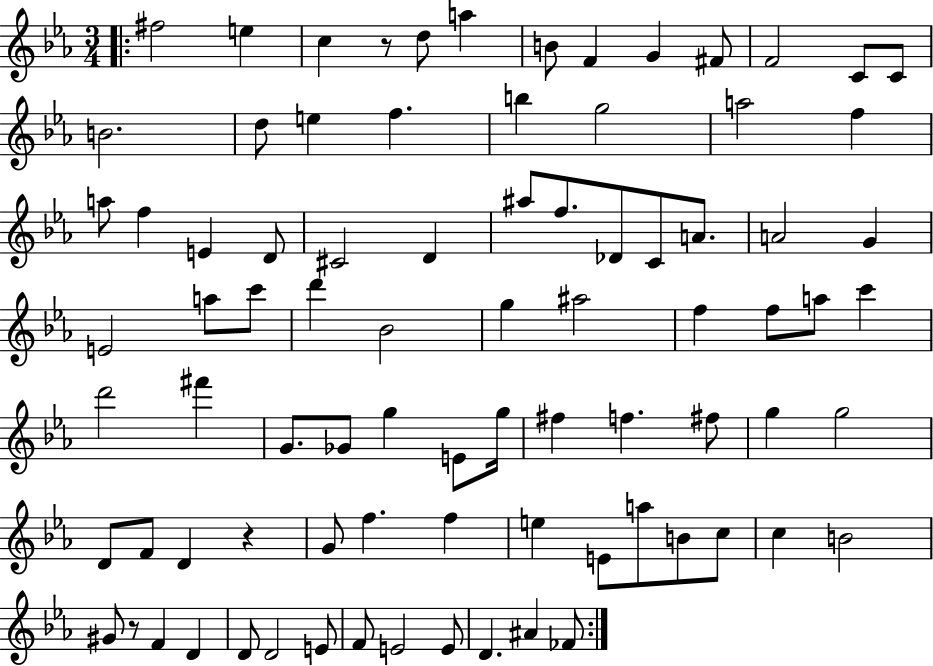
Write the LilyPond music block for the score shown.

{
  \clef treble
  \numericTimeSignature
  \time 3/4
  \key ees \major
  \repeat volta 2 { \bar ".|:" fis''2 e''4 | c''4 r8 d''8 a''4 | b'8 f'4 g'4 fis'8 | f'2 c'8 c'8 | \break b'2. | d''8 e''4 f''4. | b''4 g''2 | a''2 f''4 | \break a''8 f''4 e'4 d'8 | cis'2 d'4 | ais''8 f''8. des'8 c'8 a'8. | a'2 g'4 | \break e'2 a''8 c'''8 | d'''4 bes'2 | g''4 ais''2 | f''4 f''8 a''8 c'''4 | \break d'''2 fis'''4 | g'8. ges'8 g''4 e'8 g''16 | fis''4 f''4. fis''8 | g''4 g''2 | \break d'8 f'8 d'4 r4 | g'8 f''4. f''4 | e''4 e'8 a''8 b'8 c''8 | c''4 b'2 | \break gis'8 r8 f'4 d'4 | d'8 d'2 e'8 | f'8 e'2 e'8 | d'4. ais'4 fes'8 | \break }
}